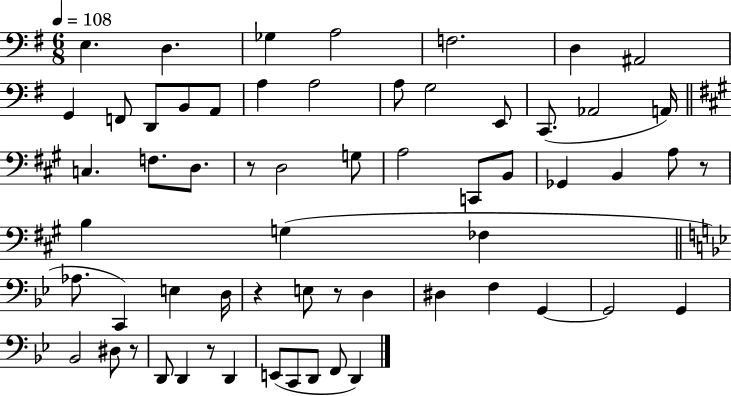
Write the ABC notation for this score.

X:1
T:
M:6/8
L:1/8
Q:1/4=108
K:G clef=bass
E,3 D,3 | _G,2 A,4 | =F,6 | D,2 ^A,,4 |
G,,2 =F,, D,, B,, A,, | A,2 A,4 | A, G,4 E,, | (C,,3/2 _A,,4 =A,,/2) ||
K:A clef=bass
=C,3 =F,3/2 D,3/2 | z D,4 =G, | A,4 =C,, B,, | _G,,2 B,,2 A, z |
B,2 (=G,2 _F,2 ||
K:Bb clef=bass
_A,3/2 C,,2) =E,2 D,/2 | z2 =E, z D,2 | ^D,2 F,2 G,,2- | G,,4 G,,2 |
B,,4 ^D, z | D,, D,,2 z D,,2 | (=E,, C,, D,, F,, D,,2) |]